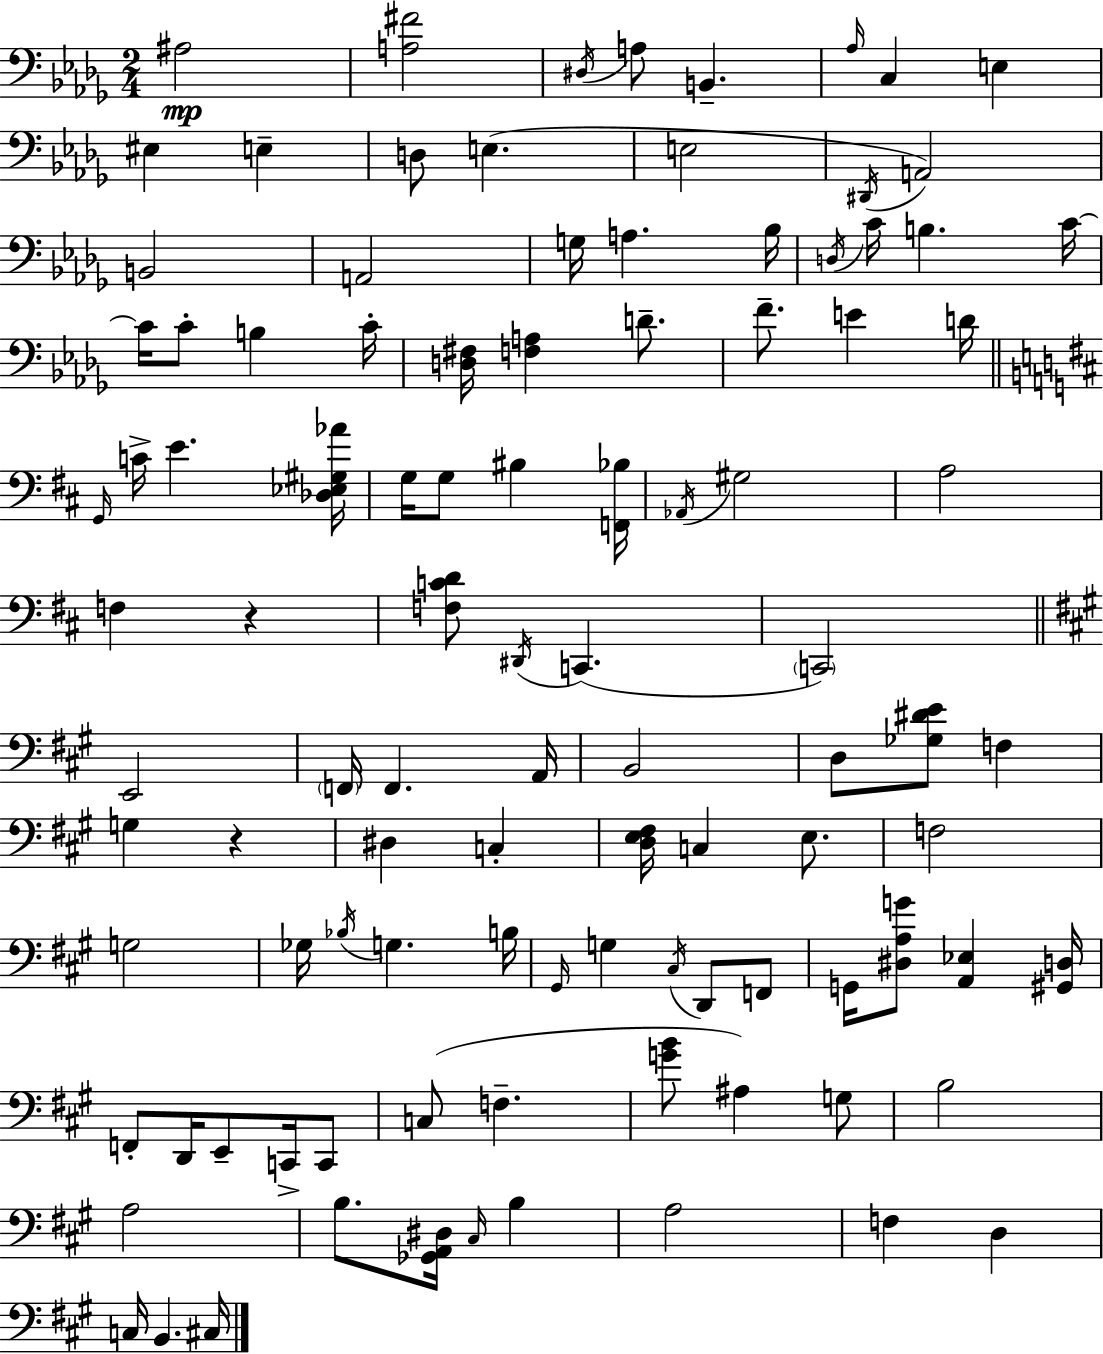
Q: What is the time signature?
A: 2/4